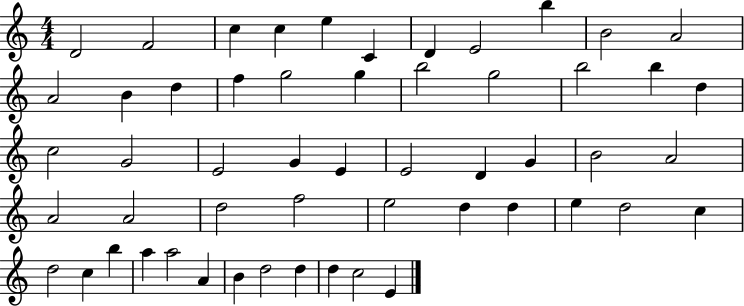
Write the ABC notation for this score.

X:1
T:
M:4/4
L:1/8
K:C
D4 F4 | c2 c2 e2 C2 | D2 E4 b2 | B4 A4 |
A4 B2 d2 | f2 g4 g2 | b4 g4 | b4 b2 d2 |
c4 G4 | E4 G2 E2 | E4 D2 G2 | B4 A4 |
A4 A4 | d4 f4 | e4 d2 d2 | e2 d4 c2 |
d4 c2 b2 | a2 a4 A2 | B2 d4 d2 | d2 c4 E2 |]